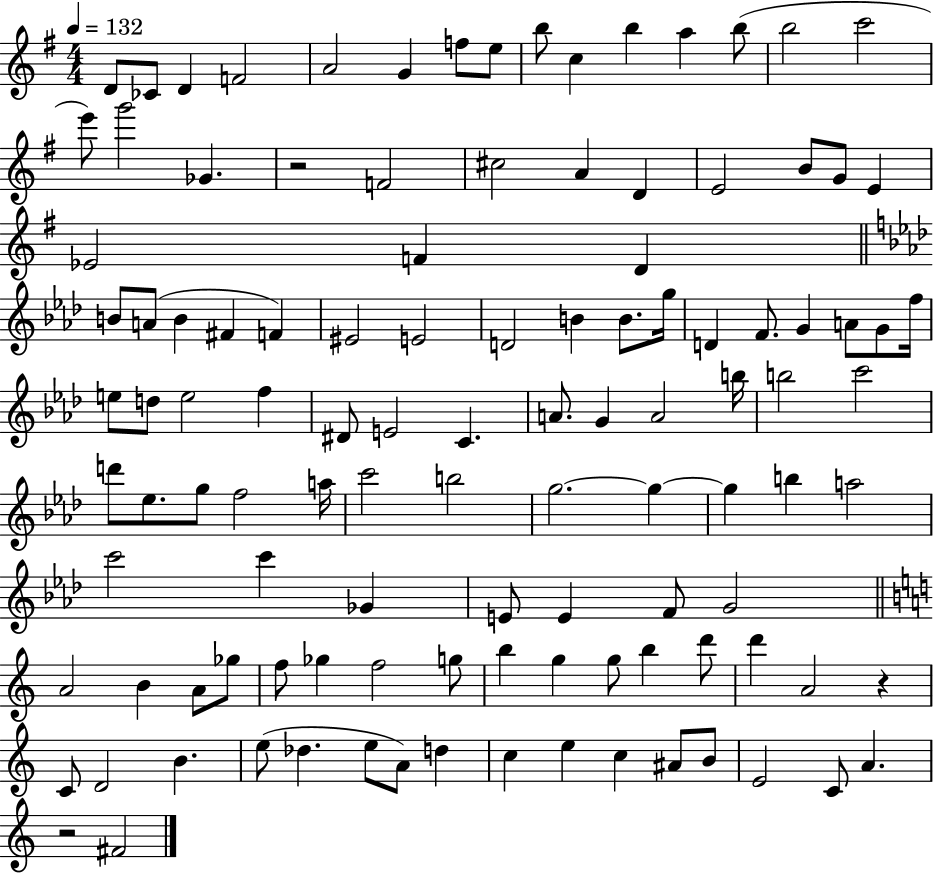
X:1
T:
M:4/4
L:1/8
Q:1/4=132
K:G
D _C D2 =F4 | A4 G2 =f e | b c2 b2 a2 (b | b4 c'4 |
e') g'4 _G3 | z4 =F4 | ^c4 A2 D2 | E4 B G E2 |
_E4 =F2 D2 ||
K:Fm
=B (=A =B2 ^F2 =F2) | ^E4 =E4 | =D4 =B2 =B3/2 g/2 | =D2 F3/2 G2 =A G f/2 |
=e =d =e4 f2 | ^D =E4 C3 | =A3/2 G2 =A4 =b/2 | =b4 c'4 |
=d' e3/2 g f4 =a/2 | c'4 =b4 | g6- g2- | g2 =b2 =a4 |
c'4 c'2 _G2 | =E =E2 F G4 ||
K:Am
A4 B2 A _g | f _g2 f4 =g | b2 g2 g b2 d' | d'2 A4 z2 |
C D4 B3 | (e _d3 e A) =d2 | c2 e2 c2 ^A B | E4 C A3 |
z4 ^F4 |]